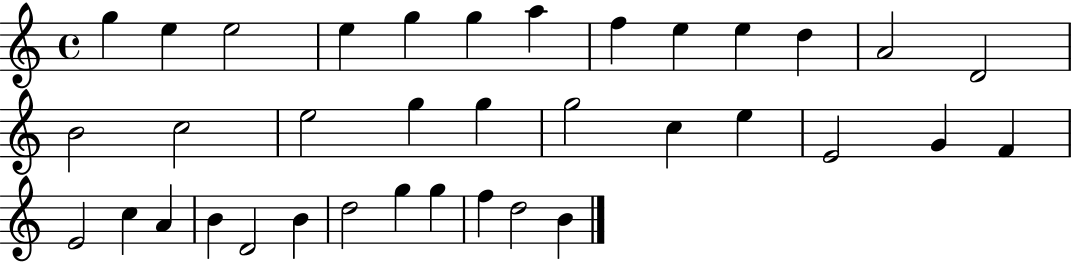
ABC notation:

X:1
T:
M:C
L:1/8
K:C
g2 e2 e4 | e2 g2 g2 a2 | f2 e2 e2 d2 | A4 D4 |
B4 c4 | e4 g2 g2 | g4 c2 e2 | E4 G2 F2 |
E4 c2 A2 | B2 D4 B2 | d4 g2 g2 | f2 d4 B2 |]